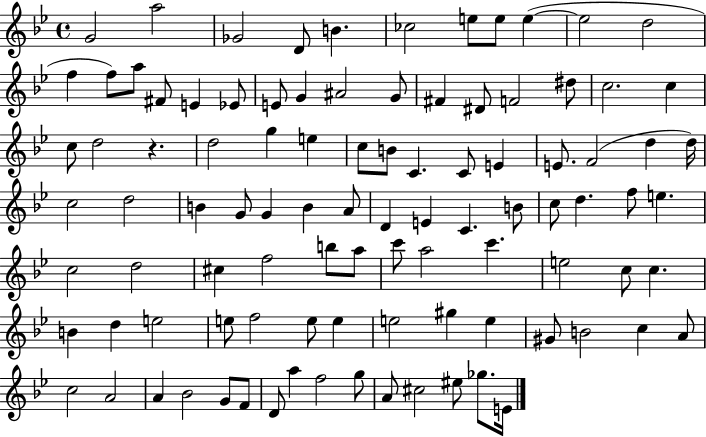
G4/h A5/h Gb4/h D4/e B4/q. Cb5/h E5/e E5/e E5/q E5/h D5/h F5/q F5/e A5/e F#4/e E4/q Eb4/e E4/e G4/q A#4/h G4/e F#4/q D#4/e F4/h D#5/e C5/h. C5/q C5/e D5/h R/q. D5/h G5/q E5/q C5/e B4/e C4/q. C4/e E4/q E4/e. F4/h D5/q D5/s C5/h D5/h B4/q G4/e G4/q B4/q A4/e D4/q E4/q C4/q. B4/e C5/e D5/q. F5/e E5/q. C5/h D5/h C#5/q F5/h B5/e A5/e C6/e A5/h C6/q. E5/h C5/e C5/q. B4/q D5/q E5/h E5/e F5/h E5/e E5/q E5/h G#5/q E5/q G#4/e B4/h C5/q A4/e C5/h A4/h A4/q Bb4/h G4/e F4/e D4/e A5/q F5/h G5/e A4/e C#5/h E#5/e Gb5/e. E4/s